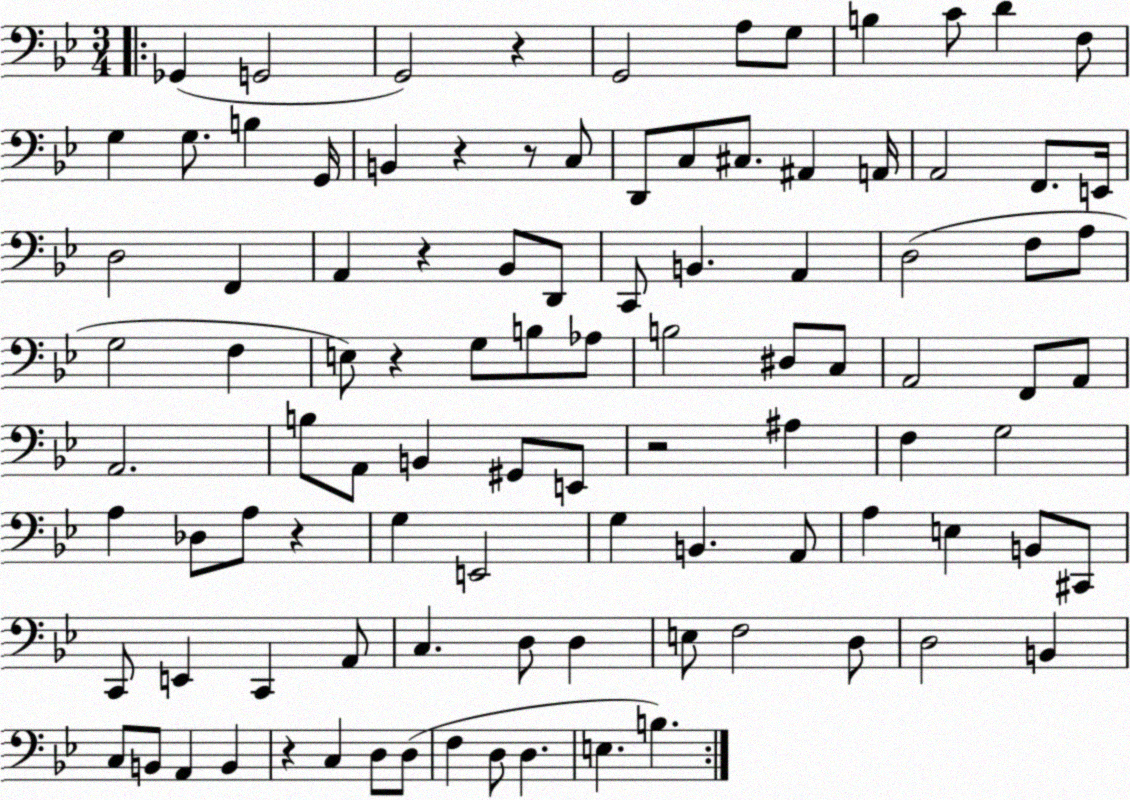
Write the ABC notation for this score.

X:1
T:
M:3/4
L:1/8
K:Bb clef=bass
|: (_G,,2 =G,,4 | G,,4) z2 | G,,4 A, G, | =B,2 C D2 F, |
G,2 G,3/2 =B,2 G,,/2 | =B,,2 z2 z C, | D,, C, ^C,3/2 ^A,,2 =A,,/2 | A,,4 F,,3/2 =E,,/2 |
D,4 F,,2 | A,,2 z2 B,, D,, | C,, =B,,3 A,,2 | (D,4 F, A, |
G,4 F,2 | =E,) z2 G, =B, _A, | =B,4 ^D, C, | A,,4 F,, A,, |
A,,6 | =B, A,, =B,,2 ^G,, =E,, | z4 ^A,2 | F,2 G,4 |
A,2 _D, A, z2 | G,2 =E,,4 | G,2 =B,,3 A,, | A,2 =E,2 =B,, ^C,, |
C,, =E,,2 C,,2 A,, | C,3 D, D,2 | =E, F,4 D, | D,4 =B,,2 |
C, =B,, A,,2 =B,,2 | z2 C,2 D, (D, | F,2 D, D,3 | =E,3 =B,3) :|